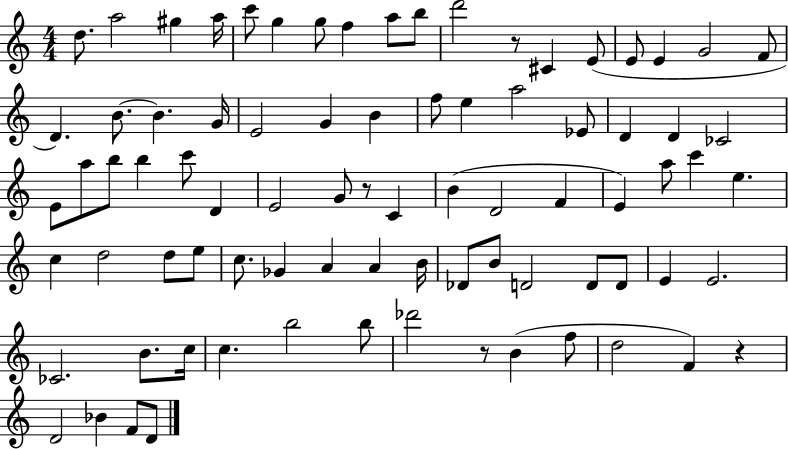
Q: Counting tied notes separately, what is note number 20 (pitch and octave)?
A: B4